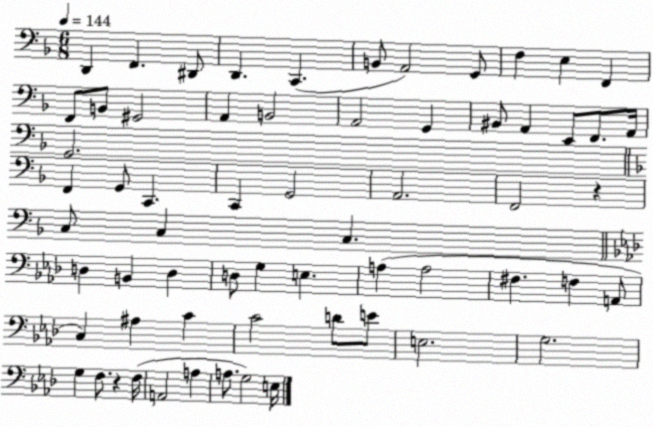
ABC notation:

X:1
T:
M:6/8
L:1/8
Q:1/4=144
K:F clef=bass
D,,2 F,,3 ^D,, | D,,3 (C,,3 | =B,, A,,4) G,, | F,2 E,2 F,,2 |
F,, =B,, ^G,,4 | A,,2 =B,,4 | A,,4 G,,2 | ^B,, A,,2 E,, F,,3/2 A,,/2 |
G,,6 ||
K:F clef=bass
F,,2 G,, C,,3 | C,,2 G,,4 | A,,6 | F,,4 z2 |
C, C,2 C,3 ||
K:Ab clef=bass
=D,2 =B,,2 =D,2 | =D, G,2 =E,3 | (=A,2 =A,4 | ^F,3 =F,2 =A,, |
C,2) ^A,2 C2 | C4 =D =E | =E,6 | G,6 |
G,2 F,3/2 z2 (F,/2 | =A,,4 =A,2 | =A,3/2 G,4) =E,/2 |]